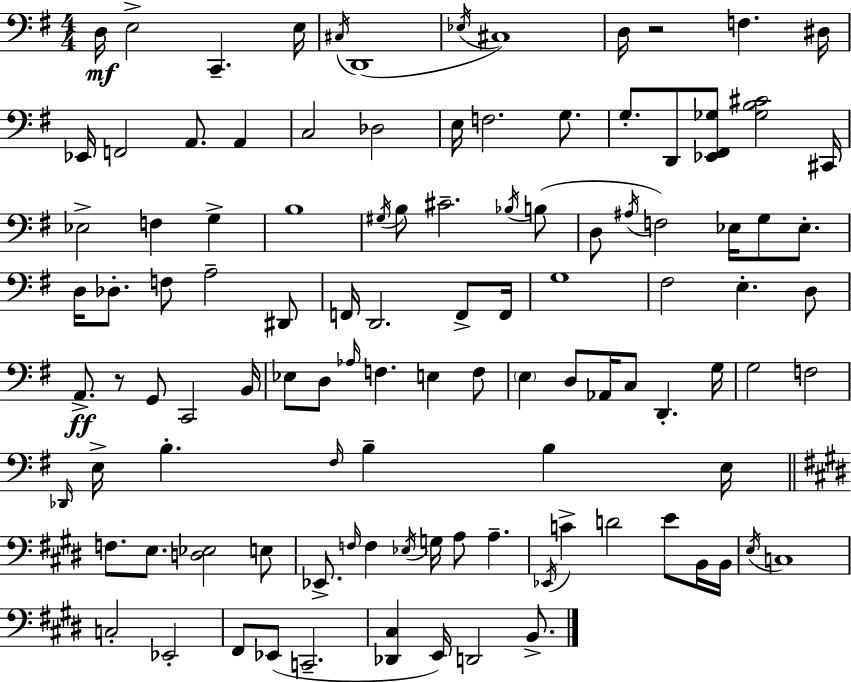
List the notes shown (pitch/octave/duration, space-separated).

D3/s E3/h C2/q. E3/s {C#3/s} D2/w {Eb3/s} C#3/w D3/s R/h F3/q. D#3/s Eb2/s F2/h A2/e. A2/q C3/h Db3/h E3/s F3/h. G3/e. G3/e. D2/e [Eb2,F#2,Gb3]/e [Gb3,B3,C#4]/h C#2/s Eb3/h F3/q G3/q B3/w {G#3/s} B3/e C#4/h. {Bb3/s} B3/e D3/e {A#3/s} F3/h Eb3/s G3/e Eb3/e. D3/s Db3/e. F3/e A3/h D#2/e F2/s D2/h. F2/e F2/s G3/w F#3/h E3/q. D3/e A2/e. R/e G2/e C2/h B2/s Eb3/e D3/e {Ab3/s} F3/q. E3/q F3/e E3/q D3/e Ab2/s C3/e D2/q. G3/s G3/h F3/h {Db2/s} E3/s B3/q. {F#3/s} B3/q B3/q E3/s F3/e. E3/e. [D3,Eb3]/h E3/e Eb2/e. {F3/s} F3/q {Eb3/s} G3/s A3/e A3/q. {Eb2/s} C4/q D4/h E4/e B2/s B2/s {E3/s} C3/w C3/h Eb2/h F#2/e Eb2/e C2/h. [Db2,C#3]/q E2/s D2/h B2/e.